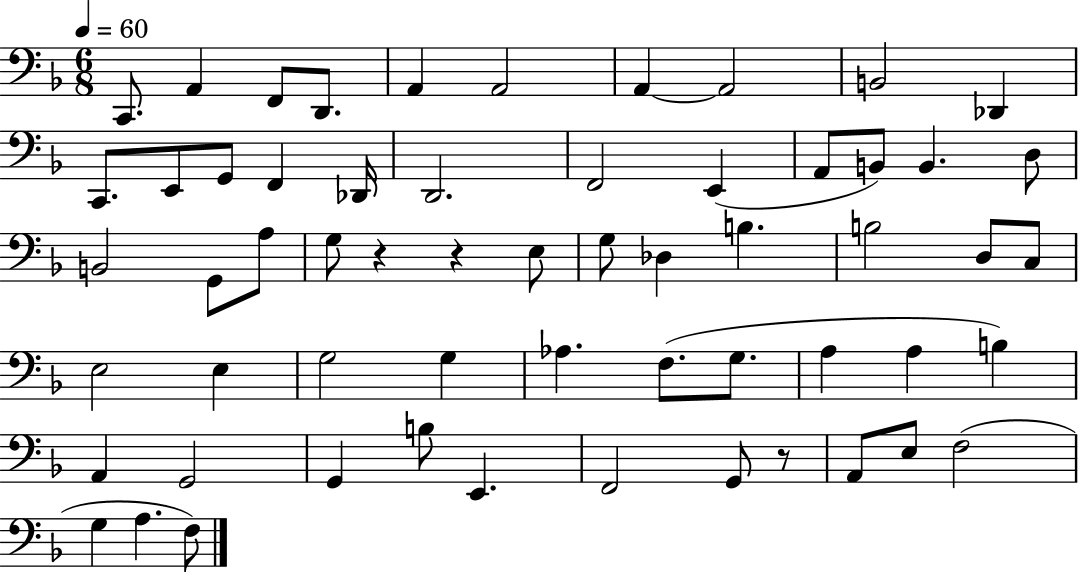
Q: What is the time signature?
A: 6/8